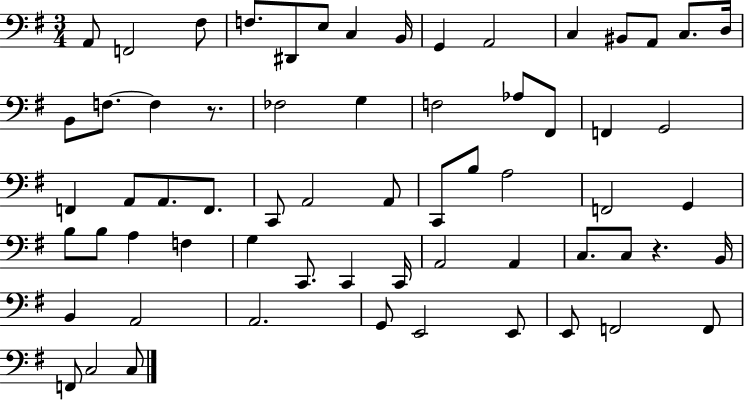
A2/e F2/h F#3/e F3/e. D#2/e E3/e C3/q B2/s G2/q A2/h C3/q B#2/e A2/e C3/e. D3/s B2/e F3/e. F3/q R/e. Fb3/h G3/q F3/h Ab3/e F#2/e F2/q G2/h F2/q A2/e A2/e. F2/e. C2/e A2/h A2/e C2/e B3/e A3/h F2/h G2/q B3/e B3/e A3/q F3/q G3/q C2/e. C2/q C2/s A2/h A2/q C3/e. C3/e R/q. B2/s B2/q A2/h A2/h. G2/e E2/h E2/e E2/e F2/h F2/e F2/e C3/h C3/e